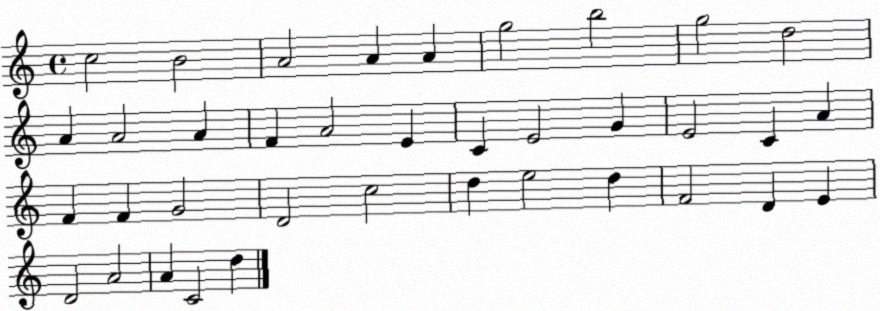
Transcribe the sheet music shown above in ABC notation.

X:1
T:
M:C
L:1/8
K:C
c4 B4 | A4 A2 A2 | g4 b4 | g4 d4 |
A2 A4 A2 | F2 A4 E2 | C2 E4 G2 | E4 C2 A2 |
F2 F2 G4 | D4 c4 | d2 e4 d2 | F4 D2 E2 |
D4 A4 | A2 C4 d2 |]